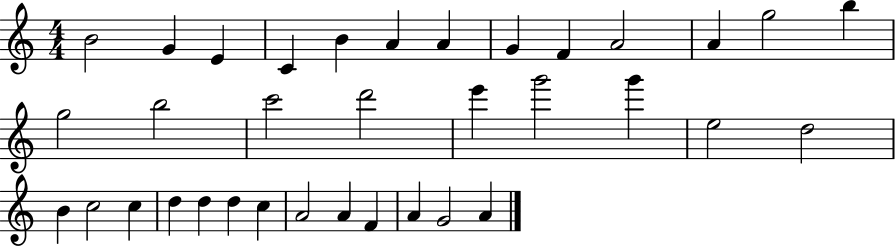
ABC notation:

X:1
T:
M:4/4
L:1/8
K:C
B4 G2 E2 | C2 B2 A2 A2 | G2 F2 A4 | A2 g4 b2 |
g4 b4 | c'4 d'4 | e'2 g'4 g'2 | e4 d4 |
B2 c4 c2 | d2 d2 d2 c2 | A4 A2 F2 | A2 G4 A2 |]